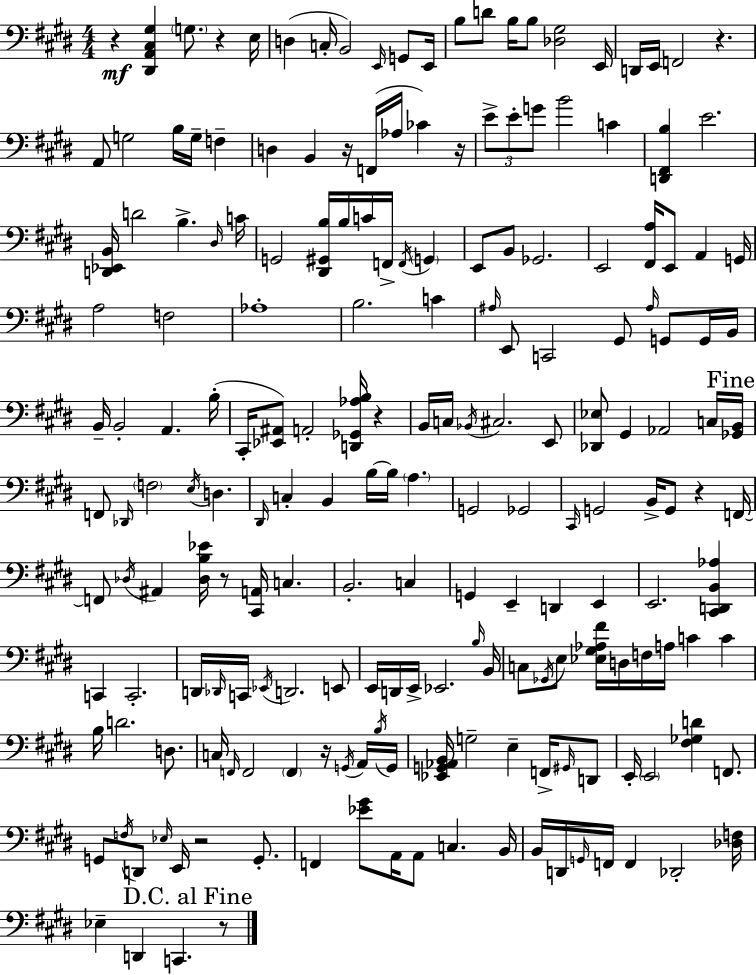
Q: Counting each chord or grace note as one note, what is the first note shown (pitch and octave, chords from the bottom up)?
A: [D#2,A2,C#3,G#3]